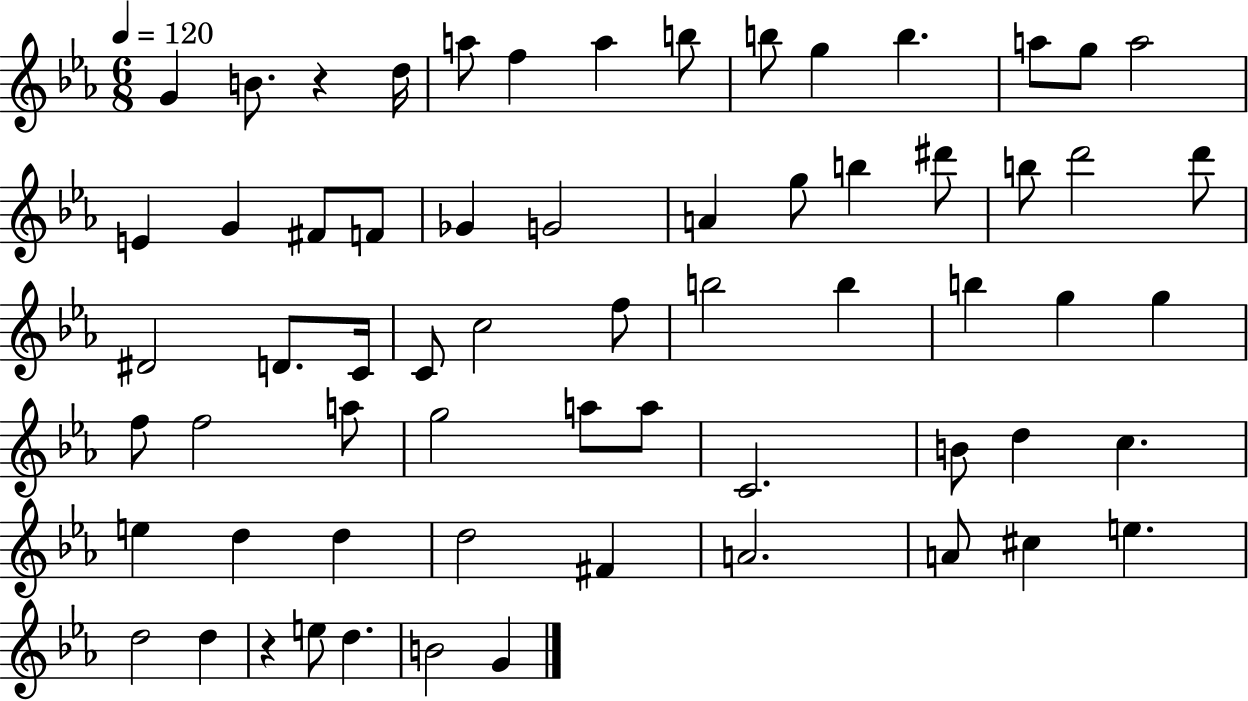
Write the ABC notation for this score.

X:1
T:
M:6/8
L:1/8
Q:1/4=120
K:Eb
G2 =B3/2 z2 d/2 | =a f2 =a2 =b | =b g2 =b3 | =a g =a4 |
=E2 G2 ^F =F | _G2 =G4 | =A2 g =b2 ^d' | =b d'4 d' |
^D4 =D3/2 C/2 | C c4 f | =b4 =b2 | =b2 g2 g2 |
f f4 =a | g4 =a =a | C6 | =B d2 c3 |
=e2 d2 d2 | d4 ^F2 | =A6 | =A ^c2 =e3 |
d4 d2 | z2 =e d3 | =B4 G2 |]